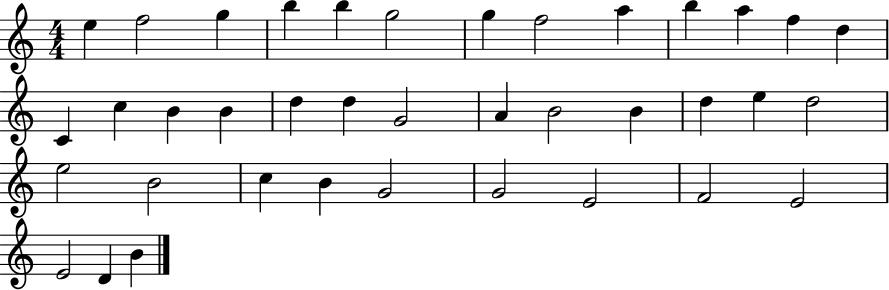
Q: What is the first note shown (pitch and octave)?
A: E5